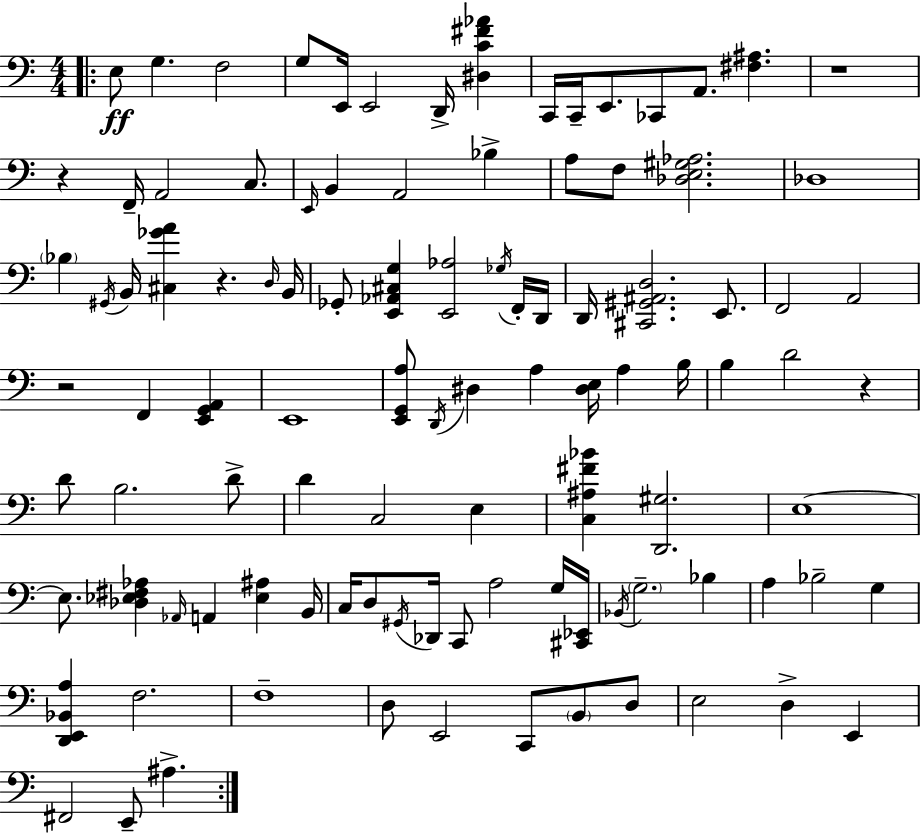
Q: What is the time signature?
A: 4/4